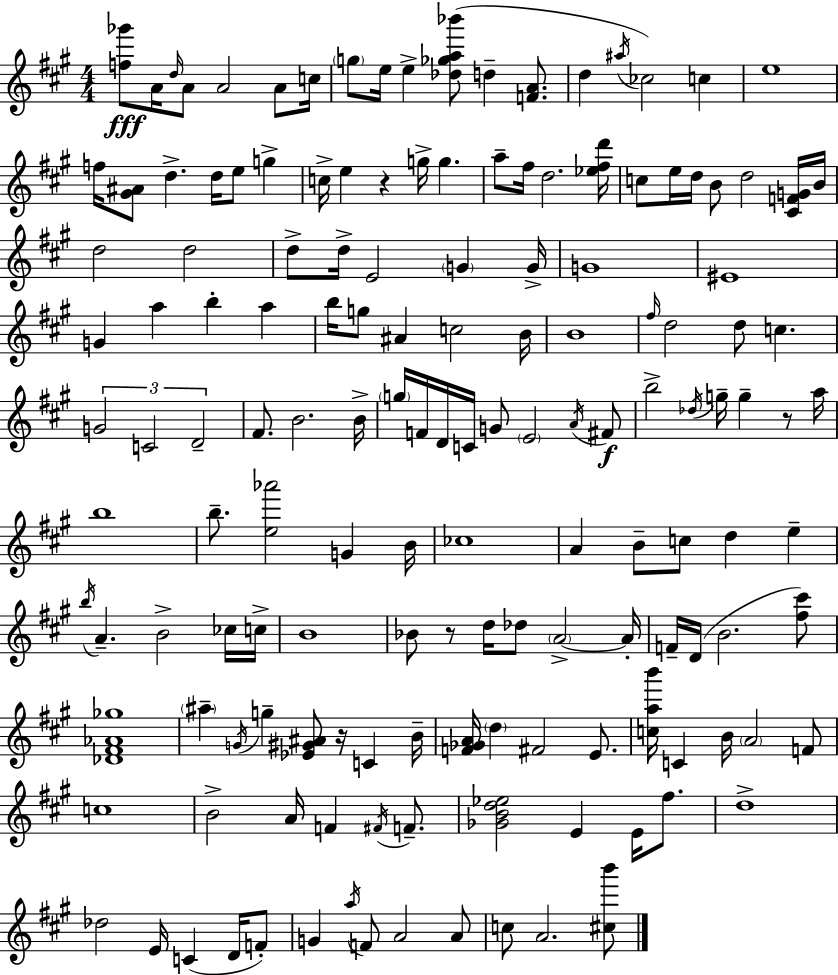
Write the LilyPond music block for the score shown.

{
  \clef treble
  \numericTimeSignature
  \time 4/4
  \key a \major
  <f'' ges'''>8\fff a'16 \grace { d''16 } a'8 a'2 a'8 c''16 | \parenthesize g''8 e''16 e''4-> <des'' ges'' a'' bes'''>8( d''4-- <f' a'>8. | d''4 \acciaccatura { ais''16 }) ces''2 c''4 | e''1 | \break f''16 <gis' ais'>8 d''4.-> d''16 e''8 g''4-> | c''16-> e''4 r4 g''16-> g''4. | a''8-- fis''16 d''2. <ees'' fis'' d'''>16 | c''8 e''16 d''16 b'8 d''2 <cis' f' g'>16 b'16 | \break d''2 d''2 | d''8-> d''16-> e'2 \parenthesize g'4 g'16-> | g'1 | eis'1 | \break g'4 a''4 b''4-. a''4 | b''16 g''8 ais'4 c''2 b'16 | b'1 | \grace { fis''16 } d''2 d''8 c''4. | \break \tuplet 3/2 { g'2 c'2 d'2-- } | fis'8. b'2. b'16-> | \parenthesize g''16 f'16 d'16 c'16 g'8 \parenthesize e'2 \acciaccatura { a'16 }\f fis'8 | b''2-> \acciaccatura { des''16 } g''16-- g''4-- r8 a''16 | \break b''1 | b''8.-- <e'' aes'''>2 g'4 b'16 | ces''1 | a'4 b'8-- c''8 d''4 e''4-- | \break \acciaccatura { b''16 } a'4.-- b'2-> ces''16 c''16-> | b'1 | bes'8 r8 d''16 des''8 \parenthesize a'2->~ a'16-. | f'16-- d'16( b'2. <fis'' cis'''>8) | \break <des' fis' aes' ges''>1 | \parenthesize ais''4-- \acciaccatura { g'16 } g''4-- <ees' gis' ais'>8 r16 c'4 b'16-- | <f' ges' a'>16 \parenthesize d''4 fis'2 e'8. | <c'' a'' b'''>16 c'4 b'16 \parenthesize a'2 f'8 | \break c''1 | b'2-> a'16 f'4 \acciaccatura { fis'16 } f'8.-- | <ges' b' d'' ees''>2 e'4 e'16 fis''8. | d''1-> | \break des''2 e'16 c'4( d'16 f'8-.) | g'4 \acciaccatura { a''16 } f'8 a'2 a'8 | c''8 a'2. <cis'' b'''>8 | \bar "|."
}